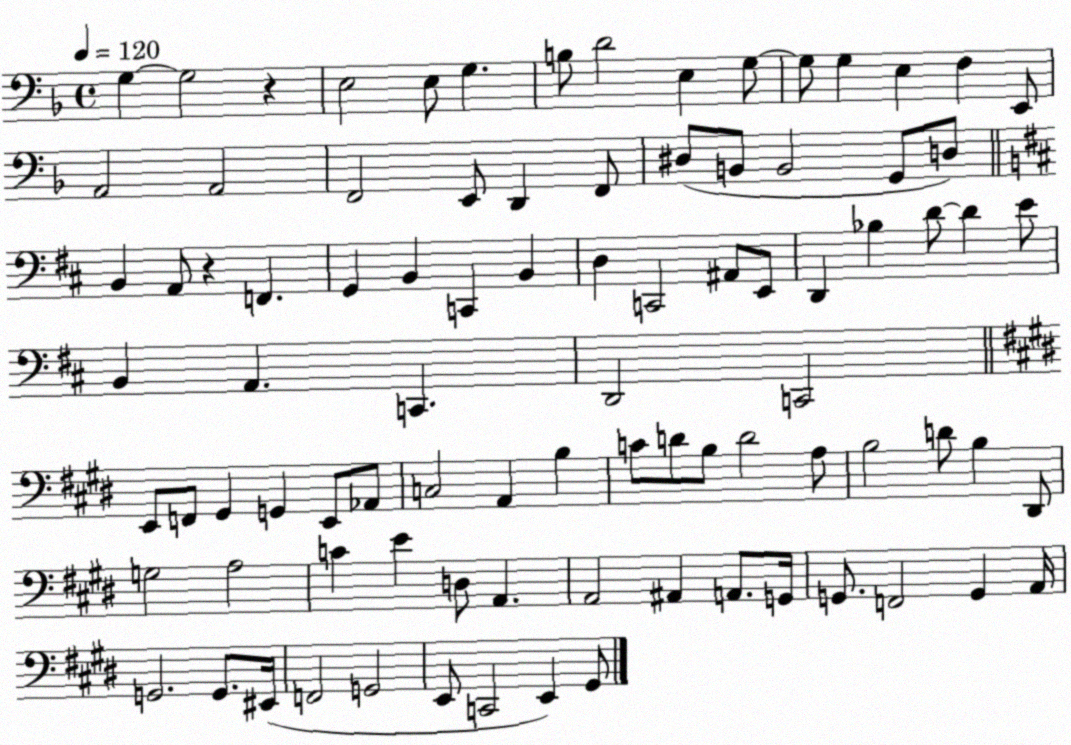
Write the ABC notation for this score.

X:1
T:
M:C
L:1/8
Q:1/4=120
K:F clef=bass
G,2- G,4 z2 | E,4 E, G,3 | =B, D4 E,2 G,- | G, G,2 E,2 F,2 E,, |
A,,4 A,,4 | F,,4 E,, D,,2 F,, | (^D, =B,, =B,,4 G,, =D,) ||
K:Bm clef=bass
B,,2 A,, z2 =F,,3 | G,,2 B,,2 =C,,2 B,,2 | D,2 =C,,4 ^A,, E,, | D,,2 _B,2 D- D2 E |
B,,2 A,,3 =C,,3 | D,,4 =C,,4 ||
K:E clef=bass
E,, =F,, G,,2 =G,,2 E,, _A,, | =C,4 A,,2 B,2 | =C =D B, =D4 A, | B,4 =D B,2 ^D,, |
=G,4 A,4 | =C2 E2 =D, A,,3 | A,,4 ^A,,2 =A,,3/2 =G,,/2 | =G,,3/2 =F,,4 =G,,2 A,,/2 |
=G,,6 =G,,3/2 (^E,,/2 | =F,,4 =G,,4 | E,, =C,,4 E,,2) G,, |]